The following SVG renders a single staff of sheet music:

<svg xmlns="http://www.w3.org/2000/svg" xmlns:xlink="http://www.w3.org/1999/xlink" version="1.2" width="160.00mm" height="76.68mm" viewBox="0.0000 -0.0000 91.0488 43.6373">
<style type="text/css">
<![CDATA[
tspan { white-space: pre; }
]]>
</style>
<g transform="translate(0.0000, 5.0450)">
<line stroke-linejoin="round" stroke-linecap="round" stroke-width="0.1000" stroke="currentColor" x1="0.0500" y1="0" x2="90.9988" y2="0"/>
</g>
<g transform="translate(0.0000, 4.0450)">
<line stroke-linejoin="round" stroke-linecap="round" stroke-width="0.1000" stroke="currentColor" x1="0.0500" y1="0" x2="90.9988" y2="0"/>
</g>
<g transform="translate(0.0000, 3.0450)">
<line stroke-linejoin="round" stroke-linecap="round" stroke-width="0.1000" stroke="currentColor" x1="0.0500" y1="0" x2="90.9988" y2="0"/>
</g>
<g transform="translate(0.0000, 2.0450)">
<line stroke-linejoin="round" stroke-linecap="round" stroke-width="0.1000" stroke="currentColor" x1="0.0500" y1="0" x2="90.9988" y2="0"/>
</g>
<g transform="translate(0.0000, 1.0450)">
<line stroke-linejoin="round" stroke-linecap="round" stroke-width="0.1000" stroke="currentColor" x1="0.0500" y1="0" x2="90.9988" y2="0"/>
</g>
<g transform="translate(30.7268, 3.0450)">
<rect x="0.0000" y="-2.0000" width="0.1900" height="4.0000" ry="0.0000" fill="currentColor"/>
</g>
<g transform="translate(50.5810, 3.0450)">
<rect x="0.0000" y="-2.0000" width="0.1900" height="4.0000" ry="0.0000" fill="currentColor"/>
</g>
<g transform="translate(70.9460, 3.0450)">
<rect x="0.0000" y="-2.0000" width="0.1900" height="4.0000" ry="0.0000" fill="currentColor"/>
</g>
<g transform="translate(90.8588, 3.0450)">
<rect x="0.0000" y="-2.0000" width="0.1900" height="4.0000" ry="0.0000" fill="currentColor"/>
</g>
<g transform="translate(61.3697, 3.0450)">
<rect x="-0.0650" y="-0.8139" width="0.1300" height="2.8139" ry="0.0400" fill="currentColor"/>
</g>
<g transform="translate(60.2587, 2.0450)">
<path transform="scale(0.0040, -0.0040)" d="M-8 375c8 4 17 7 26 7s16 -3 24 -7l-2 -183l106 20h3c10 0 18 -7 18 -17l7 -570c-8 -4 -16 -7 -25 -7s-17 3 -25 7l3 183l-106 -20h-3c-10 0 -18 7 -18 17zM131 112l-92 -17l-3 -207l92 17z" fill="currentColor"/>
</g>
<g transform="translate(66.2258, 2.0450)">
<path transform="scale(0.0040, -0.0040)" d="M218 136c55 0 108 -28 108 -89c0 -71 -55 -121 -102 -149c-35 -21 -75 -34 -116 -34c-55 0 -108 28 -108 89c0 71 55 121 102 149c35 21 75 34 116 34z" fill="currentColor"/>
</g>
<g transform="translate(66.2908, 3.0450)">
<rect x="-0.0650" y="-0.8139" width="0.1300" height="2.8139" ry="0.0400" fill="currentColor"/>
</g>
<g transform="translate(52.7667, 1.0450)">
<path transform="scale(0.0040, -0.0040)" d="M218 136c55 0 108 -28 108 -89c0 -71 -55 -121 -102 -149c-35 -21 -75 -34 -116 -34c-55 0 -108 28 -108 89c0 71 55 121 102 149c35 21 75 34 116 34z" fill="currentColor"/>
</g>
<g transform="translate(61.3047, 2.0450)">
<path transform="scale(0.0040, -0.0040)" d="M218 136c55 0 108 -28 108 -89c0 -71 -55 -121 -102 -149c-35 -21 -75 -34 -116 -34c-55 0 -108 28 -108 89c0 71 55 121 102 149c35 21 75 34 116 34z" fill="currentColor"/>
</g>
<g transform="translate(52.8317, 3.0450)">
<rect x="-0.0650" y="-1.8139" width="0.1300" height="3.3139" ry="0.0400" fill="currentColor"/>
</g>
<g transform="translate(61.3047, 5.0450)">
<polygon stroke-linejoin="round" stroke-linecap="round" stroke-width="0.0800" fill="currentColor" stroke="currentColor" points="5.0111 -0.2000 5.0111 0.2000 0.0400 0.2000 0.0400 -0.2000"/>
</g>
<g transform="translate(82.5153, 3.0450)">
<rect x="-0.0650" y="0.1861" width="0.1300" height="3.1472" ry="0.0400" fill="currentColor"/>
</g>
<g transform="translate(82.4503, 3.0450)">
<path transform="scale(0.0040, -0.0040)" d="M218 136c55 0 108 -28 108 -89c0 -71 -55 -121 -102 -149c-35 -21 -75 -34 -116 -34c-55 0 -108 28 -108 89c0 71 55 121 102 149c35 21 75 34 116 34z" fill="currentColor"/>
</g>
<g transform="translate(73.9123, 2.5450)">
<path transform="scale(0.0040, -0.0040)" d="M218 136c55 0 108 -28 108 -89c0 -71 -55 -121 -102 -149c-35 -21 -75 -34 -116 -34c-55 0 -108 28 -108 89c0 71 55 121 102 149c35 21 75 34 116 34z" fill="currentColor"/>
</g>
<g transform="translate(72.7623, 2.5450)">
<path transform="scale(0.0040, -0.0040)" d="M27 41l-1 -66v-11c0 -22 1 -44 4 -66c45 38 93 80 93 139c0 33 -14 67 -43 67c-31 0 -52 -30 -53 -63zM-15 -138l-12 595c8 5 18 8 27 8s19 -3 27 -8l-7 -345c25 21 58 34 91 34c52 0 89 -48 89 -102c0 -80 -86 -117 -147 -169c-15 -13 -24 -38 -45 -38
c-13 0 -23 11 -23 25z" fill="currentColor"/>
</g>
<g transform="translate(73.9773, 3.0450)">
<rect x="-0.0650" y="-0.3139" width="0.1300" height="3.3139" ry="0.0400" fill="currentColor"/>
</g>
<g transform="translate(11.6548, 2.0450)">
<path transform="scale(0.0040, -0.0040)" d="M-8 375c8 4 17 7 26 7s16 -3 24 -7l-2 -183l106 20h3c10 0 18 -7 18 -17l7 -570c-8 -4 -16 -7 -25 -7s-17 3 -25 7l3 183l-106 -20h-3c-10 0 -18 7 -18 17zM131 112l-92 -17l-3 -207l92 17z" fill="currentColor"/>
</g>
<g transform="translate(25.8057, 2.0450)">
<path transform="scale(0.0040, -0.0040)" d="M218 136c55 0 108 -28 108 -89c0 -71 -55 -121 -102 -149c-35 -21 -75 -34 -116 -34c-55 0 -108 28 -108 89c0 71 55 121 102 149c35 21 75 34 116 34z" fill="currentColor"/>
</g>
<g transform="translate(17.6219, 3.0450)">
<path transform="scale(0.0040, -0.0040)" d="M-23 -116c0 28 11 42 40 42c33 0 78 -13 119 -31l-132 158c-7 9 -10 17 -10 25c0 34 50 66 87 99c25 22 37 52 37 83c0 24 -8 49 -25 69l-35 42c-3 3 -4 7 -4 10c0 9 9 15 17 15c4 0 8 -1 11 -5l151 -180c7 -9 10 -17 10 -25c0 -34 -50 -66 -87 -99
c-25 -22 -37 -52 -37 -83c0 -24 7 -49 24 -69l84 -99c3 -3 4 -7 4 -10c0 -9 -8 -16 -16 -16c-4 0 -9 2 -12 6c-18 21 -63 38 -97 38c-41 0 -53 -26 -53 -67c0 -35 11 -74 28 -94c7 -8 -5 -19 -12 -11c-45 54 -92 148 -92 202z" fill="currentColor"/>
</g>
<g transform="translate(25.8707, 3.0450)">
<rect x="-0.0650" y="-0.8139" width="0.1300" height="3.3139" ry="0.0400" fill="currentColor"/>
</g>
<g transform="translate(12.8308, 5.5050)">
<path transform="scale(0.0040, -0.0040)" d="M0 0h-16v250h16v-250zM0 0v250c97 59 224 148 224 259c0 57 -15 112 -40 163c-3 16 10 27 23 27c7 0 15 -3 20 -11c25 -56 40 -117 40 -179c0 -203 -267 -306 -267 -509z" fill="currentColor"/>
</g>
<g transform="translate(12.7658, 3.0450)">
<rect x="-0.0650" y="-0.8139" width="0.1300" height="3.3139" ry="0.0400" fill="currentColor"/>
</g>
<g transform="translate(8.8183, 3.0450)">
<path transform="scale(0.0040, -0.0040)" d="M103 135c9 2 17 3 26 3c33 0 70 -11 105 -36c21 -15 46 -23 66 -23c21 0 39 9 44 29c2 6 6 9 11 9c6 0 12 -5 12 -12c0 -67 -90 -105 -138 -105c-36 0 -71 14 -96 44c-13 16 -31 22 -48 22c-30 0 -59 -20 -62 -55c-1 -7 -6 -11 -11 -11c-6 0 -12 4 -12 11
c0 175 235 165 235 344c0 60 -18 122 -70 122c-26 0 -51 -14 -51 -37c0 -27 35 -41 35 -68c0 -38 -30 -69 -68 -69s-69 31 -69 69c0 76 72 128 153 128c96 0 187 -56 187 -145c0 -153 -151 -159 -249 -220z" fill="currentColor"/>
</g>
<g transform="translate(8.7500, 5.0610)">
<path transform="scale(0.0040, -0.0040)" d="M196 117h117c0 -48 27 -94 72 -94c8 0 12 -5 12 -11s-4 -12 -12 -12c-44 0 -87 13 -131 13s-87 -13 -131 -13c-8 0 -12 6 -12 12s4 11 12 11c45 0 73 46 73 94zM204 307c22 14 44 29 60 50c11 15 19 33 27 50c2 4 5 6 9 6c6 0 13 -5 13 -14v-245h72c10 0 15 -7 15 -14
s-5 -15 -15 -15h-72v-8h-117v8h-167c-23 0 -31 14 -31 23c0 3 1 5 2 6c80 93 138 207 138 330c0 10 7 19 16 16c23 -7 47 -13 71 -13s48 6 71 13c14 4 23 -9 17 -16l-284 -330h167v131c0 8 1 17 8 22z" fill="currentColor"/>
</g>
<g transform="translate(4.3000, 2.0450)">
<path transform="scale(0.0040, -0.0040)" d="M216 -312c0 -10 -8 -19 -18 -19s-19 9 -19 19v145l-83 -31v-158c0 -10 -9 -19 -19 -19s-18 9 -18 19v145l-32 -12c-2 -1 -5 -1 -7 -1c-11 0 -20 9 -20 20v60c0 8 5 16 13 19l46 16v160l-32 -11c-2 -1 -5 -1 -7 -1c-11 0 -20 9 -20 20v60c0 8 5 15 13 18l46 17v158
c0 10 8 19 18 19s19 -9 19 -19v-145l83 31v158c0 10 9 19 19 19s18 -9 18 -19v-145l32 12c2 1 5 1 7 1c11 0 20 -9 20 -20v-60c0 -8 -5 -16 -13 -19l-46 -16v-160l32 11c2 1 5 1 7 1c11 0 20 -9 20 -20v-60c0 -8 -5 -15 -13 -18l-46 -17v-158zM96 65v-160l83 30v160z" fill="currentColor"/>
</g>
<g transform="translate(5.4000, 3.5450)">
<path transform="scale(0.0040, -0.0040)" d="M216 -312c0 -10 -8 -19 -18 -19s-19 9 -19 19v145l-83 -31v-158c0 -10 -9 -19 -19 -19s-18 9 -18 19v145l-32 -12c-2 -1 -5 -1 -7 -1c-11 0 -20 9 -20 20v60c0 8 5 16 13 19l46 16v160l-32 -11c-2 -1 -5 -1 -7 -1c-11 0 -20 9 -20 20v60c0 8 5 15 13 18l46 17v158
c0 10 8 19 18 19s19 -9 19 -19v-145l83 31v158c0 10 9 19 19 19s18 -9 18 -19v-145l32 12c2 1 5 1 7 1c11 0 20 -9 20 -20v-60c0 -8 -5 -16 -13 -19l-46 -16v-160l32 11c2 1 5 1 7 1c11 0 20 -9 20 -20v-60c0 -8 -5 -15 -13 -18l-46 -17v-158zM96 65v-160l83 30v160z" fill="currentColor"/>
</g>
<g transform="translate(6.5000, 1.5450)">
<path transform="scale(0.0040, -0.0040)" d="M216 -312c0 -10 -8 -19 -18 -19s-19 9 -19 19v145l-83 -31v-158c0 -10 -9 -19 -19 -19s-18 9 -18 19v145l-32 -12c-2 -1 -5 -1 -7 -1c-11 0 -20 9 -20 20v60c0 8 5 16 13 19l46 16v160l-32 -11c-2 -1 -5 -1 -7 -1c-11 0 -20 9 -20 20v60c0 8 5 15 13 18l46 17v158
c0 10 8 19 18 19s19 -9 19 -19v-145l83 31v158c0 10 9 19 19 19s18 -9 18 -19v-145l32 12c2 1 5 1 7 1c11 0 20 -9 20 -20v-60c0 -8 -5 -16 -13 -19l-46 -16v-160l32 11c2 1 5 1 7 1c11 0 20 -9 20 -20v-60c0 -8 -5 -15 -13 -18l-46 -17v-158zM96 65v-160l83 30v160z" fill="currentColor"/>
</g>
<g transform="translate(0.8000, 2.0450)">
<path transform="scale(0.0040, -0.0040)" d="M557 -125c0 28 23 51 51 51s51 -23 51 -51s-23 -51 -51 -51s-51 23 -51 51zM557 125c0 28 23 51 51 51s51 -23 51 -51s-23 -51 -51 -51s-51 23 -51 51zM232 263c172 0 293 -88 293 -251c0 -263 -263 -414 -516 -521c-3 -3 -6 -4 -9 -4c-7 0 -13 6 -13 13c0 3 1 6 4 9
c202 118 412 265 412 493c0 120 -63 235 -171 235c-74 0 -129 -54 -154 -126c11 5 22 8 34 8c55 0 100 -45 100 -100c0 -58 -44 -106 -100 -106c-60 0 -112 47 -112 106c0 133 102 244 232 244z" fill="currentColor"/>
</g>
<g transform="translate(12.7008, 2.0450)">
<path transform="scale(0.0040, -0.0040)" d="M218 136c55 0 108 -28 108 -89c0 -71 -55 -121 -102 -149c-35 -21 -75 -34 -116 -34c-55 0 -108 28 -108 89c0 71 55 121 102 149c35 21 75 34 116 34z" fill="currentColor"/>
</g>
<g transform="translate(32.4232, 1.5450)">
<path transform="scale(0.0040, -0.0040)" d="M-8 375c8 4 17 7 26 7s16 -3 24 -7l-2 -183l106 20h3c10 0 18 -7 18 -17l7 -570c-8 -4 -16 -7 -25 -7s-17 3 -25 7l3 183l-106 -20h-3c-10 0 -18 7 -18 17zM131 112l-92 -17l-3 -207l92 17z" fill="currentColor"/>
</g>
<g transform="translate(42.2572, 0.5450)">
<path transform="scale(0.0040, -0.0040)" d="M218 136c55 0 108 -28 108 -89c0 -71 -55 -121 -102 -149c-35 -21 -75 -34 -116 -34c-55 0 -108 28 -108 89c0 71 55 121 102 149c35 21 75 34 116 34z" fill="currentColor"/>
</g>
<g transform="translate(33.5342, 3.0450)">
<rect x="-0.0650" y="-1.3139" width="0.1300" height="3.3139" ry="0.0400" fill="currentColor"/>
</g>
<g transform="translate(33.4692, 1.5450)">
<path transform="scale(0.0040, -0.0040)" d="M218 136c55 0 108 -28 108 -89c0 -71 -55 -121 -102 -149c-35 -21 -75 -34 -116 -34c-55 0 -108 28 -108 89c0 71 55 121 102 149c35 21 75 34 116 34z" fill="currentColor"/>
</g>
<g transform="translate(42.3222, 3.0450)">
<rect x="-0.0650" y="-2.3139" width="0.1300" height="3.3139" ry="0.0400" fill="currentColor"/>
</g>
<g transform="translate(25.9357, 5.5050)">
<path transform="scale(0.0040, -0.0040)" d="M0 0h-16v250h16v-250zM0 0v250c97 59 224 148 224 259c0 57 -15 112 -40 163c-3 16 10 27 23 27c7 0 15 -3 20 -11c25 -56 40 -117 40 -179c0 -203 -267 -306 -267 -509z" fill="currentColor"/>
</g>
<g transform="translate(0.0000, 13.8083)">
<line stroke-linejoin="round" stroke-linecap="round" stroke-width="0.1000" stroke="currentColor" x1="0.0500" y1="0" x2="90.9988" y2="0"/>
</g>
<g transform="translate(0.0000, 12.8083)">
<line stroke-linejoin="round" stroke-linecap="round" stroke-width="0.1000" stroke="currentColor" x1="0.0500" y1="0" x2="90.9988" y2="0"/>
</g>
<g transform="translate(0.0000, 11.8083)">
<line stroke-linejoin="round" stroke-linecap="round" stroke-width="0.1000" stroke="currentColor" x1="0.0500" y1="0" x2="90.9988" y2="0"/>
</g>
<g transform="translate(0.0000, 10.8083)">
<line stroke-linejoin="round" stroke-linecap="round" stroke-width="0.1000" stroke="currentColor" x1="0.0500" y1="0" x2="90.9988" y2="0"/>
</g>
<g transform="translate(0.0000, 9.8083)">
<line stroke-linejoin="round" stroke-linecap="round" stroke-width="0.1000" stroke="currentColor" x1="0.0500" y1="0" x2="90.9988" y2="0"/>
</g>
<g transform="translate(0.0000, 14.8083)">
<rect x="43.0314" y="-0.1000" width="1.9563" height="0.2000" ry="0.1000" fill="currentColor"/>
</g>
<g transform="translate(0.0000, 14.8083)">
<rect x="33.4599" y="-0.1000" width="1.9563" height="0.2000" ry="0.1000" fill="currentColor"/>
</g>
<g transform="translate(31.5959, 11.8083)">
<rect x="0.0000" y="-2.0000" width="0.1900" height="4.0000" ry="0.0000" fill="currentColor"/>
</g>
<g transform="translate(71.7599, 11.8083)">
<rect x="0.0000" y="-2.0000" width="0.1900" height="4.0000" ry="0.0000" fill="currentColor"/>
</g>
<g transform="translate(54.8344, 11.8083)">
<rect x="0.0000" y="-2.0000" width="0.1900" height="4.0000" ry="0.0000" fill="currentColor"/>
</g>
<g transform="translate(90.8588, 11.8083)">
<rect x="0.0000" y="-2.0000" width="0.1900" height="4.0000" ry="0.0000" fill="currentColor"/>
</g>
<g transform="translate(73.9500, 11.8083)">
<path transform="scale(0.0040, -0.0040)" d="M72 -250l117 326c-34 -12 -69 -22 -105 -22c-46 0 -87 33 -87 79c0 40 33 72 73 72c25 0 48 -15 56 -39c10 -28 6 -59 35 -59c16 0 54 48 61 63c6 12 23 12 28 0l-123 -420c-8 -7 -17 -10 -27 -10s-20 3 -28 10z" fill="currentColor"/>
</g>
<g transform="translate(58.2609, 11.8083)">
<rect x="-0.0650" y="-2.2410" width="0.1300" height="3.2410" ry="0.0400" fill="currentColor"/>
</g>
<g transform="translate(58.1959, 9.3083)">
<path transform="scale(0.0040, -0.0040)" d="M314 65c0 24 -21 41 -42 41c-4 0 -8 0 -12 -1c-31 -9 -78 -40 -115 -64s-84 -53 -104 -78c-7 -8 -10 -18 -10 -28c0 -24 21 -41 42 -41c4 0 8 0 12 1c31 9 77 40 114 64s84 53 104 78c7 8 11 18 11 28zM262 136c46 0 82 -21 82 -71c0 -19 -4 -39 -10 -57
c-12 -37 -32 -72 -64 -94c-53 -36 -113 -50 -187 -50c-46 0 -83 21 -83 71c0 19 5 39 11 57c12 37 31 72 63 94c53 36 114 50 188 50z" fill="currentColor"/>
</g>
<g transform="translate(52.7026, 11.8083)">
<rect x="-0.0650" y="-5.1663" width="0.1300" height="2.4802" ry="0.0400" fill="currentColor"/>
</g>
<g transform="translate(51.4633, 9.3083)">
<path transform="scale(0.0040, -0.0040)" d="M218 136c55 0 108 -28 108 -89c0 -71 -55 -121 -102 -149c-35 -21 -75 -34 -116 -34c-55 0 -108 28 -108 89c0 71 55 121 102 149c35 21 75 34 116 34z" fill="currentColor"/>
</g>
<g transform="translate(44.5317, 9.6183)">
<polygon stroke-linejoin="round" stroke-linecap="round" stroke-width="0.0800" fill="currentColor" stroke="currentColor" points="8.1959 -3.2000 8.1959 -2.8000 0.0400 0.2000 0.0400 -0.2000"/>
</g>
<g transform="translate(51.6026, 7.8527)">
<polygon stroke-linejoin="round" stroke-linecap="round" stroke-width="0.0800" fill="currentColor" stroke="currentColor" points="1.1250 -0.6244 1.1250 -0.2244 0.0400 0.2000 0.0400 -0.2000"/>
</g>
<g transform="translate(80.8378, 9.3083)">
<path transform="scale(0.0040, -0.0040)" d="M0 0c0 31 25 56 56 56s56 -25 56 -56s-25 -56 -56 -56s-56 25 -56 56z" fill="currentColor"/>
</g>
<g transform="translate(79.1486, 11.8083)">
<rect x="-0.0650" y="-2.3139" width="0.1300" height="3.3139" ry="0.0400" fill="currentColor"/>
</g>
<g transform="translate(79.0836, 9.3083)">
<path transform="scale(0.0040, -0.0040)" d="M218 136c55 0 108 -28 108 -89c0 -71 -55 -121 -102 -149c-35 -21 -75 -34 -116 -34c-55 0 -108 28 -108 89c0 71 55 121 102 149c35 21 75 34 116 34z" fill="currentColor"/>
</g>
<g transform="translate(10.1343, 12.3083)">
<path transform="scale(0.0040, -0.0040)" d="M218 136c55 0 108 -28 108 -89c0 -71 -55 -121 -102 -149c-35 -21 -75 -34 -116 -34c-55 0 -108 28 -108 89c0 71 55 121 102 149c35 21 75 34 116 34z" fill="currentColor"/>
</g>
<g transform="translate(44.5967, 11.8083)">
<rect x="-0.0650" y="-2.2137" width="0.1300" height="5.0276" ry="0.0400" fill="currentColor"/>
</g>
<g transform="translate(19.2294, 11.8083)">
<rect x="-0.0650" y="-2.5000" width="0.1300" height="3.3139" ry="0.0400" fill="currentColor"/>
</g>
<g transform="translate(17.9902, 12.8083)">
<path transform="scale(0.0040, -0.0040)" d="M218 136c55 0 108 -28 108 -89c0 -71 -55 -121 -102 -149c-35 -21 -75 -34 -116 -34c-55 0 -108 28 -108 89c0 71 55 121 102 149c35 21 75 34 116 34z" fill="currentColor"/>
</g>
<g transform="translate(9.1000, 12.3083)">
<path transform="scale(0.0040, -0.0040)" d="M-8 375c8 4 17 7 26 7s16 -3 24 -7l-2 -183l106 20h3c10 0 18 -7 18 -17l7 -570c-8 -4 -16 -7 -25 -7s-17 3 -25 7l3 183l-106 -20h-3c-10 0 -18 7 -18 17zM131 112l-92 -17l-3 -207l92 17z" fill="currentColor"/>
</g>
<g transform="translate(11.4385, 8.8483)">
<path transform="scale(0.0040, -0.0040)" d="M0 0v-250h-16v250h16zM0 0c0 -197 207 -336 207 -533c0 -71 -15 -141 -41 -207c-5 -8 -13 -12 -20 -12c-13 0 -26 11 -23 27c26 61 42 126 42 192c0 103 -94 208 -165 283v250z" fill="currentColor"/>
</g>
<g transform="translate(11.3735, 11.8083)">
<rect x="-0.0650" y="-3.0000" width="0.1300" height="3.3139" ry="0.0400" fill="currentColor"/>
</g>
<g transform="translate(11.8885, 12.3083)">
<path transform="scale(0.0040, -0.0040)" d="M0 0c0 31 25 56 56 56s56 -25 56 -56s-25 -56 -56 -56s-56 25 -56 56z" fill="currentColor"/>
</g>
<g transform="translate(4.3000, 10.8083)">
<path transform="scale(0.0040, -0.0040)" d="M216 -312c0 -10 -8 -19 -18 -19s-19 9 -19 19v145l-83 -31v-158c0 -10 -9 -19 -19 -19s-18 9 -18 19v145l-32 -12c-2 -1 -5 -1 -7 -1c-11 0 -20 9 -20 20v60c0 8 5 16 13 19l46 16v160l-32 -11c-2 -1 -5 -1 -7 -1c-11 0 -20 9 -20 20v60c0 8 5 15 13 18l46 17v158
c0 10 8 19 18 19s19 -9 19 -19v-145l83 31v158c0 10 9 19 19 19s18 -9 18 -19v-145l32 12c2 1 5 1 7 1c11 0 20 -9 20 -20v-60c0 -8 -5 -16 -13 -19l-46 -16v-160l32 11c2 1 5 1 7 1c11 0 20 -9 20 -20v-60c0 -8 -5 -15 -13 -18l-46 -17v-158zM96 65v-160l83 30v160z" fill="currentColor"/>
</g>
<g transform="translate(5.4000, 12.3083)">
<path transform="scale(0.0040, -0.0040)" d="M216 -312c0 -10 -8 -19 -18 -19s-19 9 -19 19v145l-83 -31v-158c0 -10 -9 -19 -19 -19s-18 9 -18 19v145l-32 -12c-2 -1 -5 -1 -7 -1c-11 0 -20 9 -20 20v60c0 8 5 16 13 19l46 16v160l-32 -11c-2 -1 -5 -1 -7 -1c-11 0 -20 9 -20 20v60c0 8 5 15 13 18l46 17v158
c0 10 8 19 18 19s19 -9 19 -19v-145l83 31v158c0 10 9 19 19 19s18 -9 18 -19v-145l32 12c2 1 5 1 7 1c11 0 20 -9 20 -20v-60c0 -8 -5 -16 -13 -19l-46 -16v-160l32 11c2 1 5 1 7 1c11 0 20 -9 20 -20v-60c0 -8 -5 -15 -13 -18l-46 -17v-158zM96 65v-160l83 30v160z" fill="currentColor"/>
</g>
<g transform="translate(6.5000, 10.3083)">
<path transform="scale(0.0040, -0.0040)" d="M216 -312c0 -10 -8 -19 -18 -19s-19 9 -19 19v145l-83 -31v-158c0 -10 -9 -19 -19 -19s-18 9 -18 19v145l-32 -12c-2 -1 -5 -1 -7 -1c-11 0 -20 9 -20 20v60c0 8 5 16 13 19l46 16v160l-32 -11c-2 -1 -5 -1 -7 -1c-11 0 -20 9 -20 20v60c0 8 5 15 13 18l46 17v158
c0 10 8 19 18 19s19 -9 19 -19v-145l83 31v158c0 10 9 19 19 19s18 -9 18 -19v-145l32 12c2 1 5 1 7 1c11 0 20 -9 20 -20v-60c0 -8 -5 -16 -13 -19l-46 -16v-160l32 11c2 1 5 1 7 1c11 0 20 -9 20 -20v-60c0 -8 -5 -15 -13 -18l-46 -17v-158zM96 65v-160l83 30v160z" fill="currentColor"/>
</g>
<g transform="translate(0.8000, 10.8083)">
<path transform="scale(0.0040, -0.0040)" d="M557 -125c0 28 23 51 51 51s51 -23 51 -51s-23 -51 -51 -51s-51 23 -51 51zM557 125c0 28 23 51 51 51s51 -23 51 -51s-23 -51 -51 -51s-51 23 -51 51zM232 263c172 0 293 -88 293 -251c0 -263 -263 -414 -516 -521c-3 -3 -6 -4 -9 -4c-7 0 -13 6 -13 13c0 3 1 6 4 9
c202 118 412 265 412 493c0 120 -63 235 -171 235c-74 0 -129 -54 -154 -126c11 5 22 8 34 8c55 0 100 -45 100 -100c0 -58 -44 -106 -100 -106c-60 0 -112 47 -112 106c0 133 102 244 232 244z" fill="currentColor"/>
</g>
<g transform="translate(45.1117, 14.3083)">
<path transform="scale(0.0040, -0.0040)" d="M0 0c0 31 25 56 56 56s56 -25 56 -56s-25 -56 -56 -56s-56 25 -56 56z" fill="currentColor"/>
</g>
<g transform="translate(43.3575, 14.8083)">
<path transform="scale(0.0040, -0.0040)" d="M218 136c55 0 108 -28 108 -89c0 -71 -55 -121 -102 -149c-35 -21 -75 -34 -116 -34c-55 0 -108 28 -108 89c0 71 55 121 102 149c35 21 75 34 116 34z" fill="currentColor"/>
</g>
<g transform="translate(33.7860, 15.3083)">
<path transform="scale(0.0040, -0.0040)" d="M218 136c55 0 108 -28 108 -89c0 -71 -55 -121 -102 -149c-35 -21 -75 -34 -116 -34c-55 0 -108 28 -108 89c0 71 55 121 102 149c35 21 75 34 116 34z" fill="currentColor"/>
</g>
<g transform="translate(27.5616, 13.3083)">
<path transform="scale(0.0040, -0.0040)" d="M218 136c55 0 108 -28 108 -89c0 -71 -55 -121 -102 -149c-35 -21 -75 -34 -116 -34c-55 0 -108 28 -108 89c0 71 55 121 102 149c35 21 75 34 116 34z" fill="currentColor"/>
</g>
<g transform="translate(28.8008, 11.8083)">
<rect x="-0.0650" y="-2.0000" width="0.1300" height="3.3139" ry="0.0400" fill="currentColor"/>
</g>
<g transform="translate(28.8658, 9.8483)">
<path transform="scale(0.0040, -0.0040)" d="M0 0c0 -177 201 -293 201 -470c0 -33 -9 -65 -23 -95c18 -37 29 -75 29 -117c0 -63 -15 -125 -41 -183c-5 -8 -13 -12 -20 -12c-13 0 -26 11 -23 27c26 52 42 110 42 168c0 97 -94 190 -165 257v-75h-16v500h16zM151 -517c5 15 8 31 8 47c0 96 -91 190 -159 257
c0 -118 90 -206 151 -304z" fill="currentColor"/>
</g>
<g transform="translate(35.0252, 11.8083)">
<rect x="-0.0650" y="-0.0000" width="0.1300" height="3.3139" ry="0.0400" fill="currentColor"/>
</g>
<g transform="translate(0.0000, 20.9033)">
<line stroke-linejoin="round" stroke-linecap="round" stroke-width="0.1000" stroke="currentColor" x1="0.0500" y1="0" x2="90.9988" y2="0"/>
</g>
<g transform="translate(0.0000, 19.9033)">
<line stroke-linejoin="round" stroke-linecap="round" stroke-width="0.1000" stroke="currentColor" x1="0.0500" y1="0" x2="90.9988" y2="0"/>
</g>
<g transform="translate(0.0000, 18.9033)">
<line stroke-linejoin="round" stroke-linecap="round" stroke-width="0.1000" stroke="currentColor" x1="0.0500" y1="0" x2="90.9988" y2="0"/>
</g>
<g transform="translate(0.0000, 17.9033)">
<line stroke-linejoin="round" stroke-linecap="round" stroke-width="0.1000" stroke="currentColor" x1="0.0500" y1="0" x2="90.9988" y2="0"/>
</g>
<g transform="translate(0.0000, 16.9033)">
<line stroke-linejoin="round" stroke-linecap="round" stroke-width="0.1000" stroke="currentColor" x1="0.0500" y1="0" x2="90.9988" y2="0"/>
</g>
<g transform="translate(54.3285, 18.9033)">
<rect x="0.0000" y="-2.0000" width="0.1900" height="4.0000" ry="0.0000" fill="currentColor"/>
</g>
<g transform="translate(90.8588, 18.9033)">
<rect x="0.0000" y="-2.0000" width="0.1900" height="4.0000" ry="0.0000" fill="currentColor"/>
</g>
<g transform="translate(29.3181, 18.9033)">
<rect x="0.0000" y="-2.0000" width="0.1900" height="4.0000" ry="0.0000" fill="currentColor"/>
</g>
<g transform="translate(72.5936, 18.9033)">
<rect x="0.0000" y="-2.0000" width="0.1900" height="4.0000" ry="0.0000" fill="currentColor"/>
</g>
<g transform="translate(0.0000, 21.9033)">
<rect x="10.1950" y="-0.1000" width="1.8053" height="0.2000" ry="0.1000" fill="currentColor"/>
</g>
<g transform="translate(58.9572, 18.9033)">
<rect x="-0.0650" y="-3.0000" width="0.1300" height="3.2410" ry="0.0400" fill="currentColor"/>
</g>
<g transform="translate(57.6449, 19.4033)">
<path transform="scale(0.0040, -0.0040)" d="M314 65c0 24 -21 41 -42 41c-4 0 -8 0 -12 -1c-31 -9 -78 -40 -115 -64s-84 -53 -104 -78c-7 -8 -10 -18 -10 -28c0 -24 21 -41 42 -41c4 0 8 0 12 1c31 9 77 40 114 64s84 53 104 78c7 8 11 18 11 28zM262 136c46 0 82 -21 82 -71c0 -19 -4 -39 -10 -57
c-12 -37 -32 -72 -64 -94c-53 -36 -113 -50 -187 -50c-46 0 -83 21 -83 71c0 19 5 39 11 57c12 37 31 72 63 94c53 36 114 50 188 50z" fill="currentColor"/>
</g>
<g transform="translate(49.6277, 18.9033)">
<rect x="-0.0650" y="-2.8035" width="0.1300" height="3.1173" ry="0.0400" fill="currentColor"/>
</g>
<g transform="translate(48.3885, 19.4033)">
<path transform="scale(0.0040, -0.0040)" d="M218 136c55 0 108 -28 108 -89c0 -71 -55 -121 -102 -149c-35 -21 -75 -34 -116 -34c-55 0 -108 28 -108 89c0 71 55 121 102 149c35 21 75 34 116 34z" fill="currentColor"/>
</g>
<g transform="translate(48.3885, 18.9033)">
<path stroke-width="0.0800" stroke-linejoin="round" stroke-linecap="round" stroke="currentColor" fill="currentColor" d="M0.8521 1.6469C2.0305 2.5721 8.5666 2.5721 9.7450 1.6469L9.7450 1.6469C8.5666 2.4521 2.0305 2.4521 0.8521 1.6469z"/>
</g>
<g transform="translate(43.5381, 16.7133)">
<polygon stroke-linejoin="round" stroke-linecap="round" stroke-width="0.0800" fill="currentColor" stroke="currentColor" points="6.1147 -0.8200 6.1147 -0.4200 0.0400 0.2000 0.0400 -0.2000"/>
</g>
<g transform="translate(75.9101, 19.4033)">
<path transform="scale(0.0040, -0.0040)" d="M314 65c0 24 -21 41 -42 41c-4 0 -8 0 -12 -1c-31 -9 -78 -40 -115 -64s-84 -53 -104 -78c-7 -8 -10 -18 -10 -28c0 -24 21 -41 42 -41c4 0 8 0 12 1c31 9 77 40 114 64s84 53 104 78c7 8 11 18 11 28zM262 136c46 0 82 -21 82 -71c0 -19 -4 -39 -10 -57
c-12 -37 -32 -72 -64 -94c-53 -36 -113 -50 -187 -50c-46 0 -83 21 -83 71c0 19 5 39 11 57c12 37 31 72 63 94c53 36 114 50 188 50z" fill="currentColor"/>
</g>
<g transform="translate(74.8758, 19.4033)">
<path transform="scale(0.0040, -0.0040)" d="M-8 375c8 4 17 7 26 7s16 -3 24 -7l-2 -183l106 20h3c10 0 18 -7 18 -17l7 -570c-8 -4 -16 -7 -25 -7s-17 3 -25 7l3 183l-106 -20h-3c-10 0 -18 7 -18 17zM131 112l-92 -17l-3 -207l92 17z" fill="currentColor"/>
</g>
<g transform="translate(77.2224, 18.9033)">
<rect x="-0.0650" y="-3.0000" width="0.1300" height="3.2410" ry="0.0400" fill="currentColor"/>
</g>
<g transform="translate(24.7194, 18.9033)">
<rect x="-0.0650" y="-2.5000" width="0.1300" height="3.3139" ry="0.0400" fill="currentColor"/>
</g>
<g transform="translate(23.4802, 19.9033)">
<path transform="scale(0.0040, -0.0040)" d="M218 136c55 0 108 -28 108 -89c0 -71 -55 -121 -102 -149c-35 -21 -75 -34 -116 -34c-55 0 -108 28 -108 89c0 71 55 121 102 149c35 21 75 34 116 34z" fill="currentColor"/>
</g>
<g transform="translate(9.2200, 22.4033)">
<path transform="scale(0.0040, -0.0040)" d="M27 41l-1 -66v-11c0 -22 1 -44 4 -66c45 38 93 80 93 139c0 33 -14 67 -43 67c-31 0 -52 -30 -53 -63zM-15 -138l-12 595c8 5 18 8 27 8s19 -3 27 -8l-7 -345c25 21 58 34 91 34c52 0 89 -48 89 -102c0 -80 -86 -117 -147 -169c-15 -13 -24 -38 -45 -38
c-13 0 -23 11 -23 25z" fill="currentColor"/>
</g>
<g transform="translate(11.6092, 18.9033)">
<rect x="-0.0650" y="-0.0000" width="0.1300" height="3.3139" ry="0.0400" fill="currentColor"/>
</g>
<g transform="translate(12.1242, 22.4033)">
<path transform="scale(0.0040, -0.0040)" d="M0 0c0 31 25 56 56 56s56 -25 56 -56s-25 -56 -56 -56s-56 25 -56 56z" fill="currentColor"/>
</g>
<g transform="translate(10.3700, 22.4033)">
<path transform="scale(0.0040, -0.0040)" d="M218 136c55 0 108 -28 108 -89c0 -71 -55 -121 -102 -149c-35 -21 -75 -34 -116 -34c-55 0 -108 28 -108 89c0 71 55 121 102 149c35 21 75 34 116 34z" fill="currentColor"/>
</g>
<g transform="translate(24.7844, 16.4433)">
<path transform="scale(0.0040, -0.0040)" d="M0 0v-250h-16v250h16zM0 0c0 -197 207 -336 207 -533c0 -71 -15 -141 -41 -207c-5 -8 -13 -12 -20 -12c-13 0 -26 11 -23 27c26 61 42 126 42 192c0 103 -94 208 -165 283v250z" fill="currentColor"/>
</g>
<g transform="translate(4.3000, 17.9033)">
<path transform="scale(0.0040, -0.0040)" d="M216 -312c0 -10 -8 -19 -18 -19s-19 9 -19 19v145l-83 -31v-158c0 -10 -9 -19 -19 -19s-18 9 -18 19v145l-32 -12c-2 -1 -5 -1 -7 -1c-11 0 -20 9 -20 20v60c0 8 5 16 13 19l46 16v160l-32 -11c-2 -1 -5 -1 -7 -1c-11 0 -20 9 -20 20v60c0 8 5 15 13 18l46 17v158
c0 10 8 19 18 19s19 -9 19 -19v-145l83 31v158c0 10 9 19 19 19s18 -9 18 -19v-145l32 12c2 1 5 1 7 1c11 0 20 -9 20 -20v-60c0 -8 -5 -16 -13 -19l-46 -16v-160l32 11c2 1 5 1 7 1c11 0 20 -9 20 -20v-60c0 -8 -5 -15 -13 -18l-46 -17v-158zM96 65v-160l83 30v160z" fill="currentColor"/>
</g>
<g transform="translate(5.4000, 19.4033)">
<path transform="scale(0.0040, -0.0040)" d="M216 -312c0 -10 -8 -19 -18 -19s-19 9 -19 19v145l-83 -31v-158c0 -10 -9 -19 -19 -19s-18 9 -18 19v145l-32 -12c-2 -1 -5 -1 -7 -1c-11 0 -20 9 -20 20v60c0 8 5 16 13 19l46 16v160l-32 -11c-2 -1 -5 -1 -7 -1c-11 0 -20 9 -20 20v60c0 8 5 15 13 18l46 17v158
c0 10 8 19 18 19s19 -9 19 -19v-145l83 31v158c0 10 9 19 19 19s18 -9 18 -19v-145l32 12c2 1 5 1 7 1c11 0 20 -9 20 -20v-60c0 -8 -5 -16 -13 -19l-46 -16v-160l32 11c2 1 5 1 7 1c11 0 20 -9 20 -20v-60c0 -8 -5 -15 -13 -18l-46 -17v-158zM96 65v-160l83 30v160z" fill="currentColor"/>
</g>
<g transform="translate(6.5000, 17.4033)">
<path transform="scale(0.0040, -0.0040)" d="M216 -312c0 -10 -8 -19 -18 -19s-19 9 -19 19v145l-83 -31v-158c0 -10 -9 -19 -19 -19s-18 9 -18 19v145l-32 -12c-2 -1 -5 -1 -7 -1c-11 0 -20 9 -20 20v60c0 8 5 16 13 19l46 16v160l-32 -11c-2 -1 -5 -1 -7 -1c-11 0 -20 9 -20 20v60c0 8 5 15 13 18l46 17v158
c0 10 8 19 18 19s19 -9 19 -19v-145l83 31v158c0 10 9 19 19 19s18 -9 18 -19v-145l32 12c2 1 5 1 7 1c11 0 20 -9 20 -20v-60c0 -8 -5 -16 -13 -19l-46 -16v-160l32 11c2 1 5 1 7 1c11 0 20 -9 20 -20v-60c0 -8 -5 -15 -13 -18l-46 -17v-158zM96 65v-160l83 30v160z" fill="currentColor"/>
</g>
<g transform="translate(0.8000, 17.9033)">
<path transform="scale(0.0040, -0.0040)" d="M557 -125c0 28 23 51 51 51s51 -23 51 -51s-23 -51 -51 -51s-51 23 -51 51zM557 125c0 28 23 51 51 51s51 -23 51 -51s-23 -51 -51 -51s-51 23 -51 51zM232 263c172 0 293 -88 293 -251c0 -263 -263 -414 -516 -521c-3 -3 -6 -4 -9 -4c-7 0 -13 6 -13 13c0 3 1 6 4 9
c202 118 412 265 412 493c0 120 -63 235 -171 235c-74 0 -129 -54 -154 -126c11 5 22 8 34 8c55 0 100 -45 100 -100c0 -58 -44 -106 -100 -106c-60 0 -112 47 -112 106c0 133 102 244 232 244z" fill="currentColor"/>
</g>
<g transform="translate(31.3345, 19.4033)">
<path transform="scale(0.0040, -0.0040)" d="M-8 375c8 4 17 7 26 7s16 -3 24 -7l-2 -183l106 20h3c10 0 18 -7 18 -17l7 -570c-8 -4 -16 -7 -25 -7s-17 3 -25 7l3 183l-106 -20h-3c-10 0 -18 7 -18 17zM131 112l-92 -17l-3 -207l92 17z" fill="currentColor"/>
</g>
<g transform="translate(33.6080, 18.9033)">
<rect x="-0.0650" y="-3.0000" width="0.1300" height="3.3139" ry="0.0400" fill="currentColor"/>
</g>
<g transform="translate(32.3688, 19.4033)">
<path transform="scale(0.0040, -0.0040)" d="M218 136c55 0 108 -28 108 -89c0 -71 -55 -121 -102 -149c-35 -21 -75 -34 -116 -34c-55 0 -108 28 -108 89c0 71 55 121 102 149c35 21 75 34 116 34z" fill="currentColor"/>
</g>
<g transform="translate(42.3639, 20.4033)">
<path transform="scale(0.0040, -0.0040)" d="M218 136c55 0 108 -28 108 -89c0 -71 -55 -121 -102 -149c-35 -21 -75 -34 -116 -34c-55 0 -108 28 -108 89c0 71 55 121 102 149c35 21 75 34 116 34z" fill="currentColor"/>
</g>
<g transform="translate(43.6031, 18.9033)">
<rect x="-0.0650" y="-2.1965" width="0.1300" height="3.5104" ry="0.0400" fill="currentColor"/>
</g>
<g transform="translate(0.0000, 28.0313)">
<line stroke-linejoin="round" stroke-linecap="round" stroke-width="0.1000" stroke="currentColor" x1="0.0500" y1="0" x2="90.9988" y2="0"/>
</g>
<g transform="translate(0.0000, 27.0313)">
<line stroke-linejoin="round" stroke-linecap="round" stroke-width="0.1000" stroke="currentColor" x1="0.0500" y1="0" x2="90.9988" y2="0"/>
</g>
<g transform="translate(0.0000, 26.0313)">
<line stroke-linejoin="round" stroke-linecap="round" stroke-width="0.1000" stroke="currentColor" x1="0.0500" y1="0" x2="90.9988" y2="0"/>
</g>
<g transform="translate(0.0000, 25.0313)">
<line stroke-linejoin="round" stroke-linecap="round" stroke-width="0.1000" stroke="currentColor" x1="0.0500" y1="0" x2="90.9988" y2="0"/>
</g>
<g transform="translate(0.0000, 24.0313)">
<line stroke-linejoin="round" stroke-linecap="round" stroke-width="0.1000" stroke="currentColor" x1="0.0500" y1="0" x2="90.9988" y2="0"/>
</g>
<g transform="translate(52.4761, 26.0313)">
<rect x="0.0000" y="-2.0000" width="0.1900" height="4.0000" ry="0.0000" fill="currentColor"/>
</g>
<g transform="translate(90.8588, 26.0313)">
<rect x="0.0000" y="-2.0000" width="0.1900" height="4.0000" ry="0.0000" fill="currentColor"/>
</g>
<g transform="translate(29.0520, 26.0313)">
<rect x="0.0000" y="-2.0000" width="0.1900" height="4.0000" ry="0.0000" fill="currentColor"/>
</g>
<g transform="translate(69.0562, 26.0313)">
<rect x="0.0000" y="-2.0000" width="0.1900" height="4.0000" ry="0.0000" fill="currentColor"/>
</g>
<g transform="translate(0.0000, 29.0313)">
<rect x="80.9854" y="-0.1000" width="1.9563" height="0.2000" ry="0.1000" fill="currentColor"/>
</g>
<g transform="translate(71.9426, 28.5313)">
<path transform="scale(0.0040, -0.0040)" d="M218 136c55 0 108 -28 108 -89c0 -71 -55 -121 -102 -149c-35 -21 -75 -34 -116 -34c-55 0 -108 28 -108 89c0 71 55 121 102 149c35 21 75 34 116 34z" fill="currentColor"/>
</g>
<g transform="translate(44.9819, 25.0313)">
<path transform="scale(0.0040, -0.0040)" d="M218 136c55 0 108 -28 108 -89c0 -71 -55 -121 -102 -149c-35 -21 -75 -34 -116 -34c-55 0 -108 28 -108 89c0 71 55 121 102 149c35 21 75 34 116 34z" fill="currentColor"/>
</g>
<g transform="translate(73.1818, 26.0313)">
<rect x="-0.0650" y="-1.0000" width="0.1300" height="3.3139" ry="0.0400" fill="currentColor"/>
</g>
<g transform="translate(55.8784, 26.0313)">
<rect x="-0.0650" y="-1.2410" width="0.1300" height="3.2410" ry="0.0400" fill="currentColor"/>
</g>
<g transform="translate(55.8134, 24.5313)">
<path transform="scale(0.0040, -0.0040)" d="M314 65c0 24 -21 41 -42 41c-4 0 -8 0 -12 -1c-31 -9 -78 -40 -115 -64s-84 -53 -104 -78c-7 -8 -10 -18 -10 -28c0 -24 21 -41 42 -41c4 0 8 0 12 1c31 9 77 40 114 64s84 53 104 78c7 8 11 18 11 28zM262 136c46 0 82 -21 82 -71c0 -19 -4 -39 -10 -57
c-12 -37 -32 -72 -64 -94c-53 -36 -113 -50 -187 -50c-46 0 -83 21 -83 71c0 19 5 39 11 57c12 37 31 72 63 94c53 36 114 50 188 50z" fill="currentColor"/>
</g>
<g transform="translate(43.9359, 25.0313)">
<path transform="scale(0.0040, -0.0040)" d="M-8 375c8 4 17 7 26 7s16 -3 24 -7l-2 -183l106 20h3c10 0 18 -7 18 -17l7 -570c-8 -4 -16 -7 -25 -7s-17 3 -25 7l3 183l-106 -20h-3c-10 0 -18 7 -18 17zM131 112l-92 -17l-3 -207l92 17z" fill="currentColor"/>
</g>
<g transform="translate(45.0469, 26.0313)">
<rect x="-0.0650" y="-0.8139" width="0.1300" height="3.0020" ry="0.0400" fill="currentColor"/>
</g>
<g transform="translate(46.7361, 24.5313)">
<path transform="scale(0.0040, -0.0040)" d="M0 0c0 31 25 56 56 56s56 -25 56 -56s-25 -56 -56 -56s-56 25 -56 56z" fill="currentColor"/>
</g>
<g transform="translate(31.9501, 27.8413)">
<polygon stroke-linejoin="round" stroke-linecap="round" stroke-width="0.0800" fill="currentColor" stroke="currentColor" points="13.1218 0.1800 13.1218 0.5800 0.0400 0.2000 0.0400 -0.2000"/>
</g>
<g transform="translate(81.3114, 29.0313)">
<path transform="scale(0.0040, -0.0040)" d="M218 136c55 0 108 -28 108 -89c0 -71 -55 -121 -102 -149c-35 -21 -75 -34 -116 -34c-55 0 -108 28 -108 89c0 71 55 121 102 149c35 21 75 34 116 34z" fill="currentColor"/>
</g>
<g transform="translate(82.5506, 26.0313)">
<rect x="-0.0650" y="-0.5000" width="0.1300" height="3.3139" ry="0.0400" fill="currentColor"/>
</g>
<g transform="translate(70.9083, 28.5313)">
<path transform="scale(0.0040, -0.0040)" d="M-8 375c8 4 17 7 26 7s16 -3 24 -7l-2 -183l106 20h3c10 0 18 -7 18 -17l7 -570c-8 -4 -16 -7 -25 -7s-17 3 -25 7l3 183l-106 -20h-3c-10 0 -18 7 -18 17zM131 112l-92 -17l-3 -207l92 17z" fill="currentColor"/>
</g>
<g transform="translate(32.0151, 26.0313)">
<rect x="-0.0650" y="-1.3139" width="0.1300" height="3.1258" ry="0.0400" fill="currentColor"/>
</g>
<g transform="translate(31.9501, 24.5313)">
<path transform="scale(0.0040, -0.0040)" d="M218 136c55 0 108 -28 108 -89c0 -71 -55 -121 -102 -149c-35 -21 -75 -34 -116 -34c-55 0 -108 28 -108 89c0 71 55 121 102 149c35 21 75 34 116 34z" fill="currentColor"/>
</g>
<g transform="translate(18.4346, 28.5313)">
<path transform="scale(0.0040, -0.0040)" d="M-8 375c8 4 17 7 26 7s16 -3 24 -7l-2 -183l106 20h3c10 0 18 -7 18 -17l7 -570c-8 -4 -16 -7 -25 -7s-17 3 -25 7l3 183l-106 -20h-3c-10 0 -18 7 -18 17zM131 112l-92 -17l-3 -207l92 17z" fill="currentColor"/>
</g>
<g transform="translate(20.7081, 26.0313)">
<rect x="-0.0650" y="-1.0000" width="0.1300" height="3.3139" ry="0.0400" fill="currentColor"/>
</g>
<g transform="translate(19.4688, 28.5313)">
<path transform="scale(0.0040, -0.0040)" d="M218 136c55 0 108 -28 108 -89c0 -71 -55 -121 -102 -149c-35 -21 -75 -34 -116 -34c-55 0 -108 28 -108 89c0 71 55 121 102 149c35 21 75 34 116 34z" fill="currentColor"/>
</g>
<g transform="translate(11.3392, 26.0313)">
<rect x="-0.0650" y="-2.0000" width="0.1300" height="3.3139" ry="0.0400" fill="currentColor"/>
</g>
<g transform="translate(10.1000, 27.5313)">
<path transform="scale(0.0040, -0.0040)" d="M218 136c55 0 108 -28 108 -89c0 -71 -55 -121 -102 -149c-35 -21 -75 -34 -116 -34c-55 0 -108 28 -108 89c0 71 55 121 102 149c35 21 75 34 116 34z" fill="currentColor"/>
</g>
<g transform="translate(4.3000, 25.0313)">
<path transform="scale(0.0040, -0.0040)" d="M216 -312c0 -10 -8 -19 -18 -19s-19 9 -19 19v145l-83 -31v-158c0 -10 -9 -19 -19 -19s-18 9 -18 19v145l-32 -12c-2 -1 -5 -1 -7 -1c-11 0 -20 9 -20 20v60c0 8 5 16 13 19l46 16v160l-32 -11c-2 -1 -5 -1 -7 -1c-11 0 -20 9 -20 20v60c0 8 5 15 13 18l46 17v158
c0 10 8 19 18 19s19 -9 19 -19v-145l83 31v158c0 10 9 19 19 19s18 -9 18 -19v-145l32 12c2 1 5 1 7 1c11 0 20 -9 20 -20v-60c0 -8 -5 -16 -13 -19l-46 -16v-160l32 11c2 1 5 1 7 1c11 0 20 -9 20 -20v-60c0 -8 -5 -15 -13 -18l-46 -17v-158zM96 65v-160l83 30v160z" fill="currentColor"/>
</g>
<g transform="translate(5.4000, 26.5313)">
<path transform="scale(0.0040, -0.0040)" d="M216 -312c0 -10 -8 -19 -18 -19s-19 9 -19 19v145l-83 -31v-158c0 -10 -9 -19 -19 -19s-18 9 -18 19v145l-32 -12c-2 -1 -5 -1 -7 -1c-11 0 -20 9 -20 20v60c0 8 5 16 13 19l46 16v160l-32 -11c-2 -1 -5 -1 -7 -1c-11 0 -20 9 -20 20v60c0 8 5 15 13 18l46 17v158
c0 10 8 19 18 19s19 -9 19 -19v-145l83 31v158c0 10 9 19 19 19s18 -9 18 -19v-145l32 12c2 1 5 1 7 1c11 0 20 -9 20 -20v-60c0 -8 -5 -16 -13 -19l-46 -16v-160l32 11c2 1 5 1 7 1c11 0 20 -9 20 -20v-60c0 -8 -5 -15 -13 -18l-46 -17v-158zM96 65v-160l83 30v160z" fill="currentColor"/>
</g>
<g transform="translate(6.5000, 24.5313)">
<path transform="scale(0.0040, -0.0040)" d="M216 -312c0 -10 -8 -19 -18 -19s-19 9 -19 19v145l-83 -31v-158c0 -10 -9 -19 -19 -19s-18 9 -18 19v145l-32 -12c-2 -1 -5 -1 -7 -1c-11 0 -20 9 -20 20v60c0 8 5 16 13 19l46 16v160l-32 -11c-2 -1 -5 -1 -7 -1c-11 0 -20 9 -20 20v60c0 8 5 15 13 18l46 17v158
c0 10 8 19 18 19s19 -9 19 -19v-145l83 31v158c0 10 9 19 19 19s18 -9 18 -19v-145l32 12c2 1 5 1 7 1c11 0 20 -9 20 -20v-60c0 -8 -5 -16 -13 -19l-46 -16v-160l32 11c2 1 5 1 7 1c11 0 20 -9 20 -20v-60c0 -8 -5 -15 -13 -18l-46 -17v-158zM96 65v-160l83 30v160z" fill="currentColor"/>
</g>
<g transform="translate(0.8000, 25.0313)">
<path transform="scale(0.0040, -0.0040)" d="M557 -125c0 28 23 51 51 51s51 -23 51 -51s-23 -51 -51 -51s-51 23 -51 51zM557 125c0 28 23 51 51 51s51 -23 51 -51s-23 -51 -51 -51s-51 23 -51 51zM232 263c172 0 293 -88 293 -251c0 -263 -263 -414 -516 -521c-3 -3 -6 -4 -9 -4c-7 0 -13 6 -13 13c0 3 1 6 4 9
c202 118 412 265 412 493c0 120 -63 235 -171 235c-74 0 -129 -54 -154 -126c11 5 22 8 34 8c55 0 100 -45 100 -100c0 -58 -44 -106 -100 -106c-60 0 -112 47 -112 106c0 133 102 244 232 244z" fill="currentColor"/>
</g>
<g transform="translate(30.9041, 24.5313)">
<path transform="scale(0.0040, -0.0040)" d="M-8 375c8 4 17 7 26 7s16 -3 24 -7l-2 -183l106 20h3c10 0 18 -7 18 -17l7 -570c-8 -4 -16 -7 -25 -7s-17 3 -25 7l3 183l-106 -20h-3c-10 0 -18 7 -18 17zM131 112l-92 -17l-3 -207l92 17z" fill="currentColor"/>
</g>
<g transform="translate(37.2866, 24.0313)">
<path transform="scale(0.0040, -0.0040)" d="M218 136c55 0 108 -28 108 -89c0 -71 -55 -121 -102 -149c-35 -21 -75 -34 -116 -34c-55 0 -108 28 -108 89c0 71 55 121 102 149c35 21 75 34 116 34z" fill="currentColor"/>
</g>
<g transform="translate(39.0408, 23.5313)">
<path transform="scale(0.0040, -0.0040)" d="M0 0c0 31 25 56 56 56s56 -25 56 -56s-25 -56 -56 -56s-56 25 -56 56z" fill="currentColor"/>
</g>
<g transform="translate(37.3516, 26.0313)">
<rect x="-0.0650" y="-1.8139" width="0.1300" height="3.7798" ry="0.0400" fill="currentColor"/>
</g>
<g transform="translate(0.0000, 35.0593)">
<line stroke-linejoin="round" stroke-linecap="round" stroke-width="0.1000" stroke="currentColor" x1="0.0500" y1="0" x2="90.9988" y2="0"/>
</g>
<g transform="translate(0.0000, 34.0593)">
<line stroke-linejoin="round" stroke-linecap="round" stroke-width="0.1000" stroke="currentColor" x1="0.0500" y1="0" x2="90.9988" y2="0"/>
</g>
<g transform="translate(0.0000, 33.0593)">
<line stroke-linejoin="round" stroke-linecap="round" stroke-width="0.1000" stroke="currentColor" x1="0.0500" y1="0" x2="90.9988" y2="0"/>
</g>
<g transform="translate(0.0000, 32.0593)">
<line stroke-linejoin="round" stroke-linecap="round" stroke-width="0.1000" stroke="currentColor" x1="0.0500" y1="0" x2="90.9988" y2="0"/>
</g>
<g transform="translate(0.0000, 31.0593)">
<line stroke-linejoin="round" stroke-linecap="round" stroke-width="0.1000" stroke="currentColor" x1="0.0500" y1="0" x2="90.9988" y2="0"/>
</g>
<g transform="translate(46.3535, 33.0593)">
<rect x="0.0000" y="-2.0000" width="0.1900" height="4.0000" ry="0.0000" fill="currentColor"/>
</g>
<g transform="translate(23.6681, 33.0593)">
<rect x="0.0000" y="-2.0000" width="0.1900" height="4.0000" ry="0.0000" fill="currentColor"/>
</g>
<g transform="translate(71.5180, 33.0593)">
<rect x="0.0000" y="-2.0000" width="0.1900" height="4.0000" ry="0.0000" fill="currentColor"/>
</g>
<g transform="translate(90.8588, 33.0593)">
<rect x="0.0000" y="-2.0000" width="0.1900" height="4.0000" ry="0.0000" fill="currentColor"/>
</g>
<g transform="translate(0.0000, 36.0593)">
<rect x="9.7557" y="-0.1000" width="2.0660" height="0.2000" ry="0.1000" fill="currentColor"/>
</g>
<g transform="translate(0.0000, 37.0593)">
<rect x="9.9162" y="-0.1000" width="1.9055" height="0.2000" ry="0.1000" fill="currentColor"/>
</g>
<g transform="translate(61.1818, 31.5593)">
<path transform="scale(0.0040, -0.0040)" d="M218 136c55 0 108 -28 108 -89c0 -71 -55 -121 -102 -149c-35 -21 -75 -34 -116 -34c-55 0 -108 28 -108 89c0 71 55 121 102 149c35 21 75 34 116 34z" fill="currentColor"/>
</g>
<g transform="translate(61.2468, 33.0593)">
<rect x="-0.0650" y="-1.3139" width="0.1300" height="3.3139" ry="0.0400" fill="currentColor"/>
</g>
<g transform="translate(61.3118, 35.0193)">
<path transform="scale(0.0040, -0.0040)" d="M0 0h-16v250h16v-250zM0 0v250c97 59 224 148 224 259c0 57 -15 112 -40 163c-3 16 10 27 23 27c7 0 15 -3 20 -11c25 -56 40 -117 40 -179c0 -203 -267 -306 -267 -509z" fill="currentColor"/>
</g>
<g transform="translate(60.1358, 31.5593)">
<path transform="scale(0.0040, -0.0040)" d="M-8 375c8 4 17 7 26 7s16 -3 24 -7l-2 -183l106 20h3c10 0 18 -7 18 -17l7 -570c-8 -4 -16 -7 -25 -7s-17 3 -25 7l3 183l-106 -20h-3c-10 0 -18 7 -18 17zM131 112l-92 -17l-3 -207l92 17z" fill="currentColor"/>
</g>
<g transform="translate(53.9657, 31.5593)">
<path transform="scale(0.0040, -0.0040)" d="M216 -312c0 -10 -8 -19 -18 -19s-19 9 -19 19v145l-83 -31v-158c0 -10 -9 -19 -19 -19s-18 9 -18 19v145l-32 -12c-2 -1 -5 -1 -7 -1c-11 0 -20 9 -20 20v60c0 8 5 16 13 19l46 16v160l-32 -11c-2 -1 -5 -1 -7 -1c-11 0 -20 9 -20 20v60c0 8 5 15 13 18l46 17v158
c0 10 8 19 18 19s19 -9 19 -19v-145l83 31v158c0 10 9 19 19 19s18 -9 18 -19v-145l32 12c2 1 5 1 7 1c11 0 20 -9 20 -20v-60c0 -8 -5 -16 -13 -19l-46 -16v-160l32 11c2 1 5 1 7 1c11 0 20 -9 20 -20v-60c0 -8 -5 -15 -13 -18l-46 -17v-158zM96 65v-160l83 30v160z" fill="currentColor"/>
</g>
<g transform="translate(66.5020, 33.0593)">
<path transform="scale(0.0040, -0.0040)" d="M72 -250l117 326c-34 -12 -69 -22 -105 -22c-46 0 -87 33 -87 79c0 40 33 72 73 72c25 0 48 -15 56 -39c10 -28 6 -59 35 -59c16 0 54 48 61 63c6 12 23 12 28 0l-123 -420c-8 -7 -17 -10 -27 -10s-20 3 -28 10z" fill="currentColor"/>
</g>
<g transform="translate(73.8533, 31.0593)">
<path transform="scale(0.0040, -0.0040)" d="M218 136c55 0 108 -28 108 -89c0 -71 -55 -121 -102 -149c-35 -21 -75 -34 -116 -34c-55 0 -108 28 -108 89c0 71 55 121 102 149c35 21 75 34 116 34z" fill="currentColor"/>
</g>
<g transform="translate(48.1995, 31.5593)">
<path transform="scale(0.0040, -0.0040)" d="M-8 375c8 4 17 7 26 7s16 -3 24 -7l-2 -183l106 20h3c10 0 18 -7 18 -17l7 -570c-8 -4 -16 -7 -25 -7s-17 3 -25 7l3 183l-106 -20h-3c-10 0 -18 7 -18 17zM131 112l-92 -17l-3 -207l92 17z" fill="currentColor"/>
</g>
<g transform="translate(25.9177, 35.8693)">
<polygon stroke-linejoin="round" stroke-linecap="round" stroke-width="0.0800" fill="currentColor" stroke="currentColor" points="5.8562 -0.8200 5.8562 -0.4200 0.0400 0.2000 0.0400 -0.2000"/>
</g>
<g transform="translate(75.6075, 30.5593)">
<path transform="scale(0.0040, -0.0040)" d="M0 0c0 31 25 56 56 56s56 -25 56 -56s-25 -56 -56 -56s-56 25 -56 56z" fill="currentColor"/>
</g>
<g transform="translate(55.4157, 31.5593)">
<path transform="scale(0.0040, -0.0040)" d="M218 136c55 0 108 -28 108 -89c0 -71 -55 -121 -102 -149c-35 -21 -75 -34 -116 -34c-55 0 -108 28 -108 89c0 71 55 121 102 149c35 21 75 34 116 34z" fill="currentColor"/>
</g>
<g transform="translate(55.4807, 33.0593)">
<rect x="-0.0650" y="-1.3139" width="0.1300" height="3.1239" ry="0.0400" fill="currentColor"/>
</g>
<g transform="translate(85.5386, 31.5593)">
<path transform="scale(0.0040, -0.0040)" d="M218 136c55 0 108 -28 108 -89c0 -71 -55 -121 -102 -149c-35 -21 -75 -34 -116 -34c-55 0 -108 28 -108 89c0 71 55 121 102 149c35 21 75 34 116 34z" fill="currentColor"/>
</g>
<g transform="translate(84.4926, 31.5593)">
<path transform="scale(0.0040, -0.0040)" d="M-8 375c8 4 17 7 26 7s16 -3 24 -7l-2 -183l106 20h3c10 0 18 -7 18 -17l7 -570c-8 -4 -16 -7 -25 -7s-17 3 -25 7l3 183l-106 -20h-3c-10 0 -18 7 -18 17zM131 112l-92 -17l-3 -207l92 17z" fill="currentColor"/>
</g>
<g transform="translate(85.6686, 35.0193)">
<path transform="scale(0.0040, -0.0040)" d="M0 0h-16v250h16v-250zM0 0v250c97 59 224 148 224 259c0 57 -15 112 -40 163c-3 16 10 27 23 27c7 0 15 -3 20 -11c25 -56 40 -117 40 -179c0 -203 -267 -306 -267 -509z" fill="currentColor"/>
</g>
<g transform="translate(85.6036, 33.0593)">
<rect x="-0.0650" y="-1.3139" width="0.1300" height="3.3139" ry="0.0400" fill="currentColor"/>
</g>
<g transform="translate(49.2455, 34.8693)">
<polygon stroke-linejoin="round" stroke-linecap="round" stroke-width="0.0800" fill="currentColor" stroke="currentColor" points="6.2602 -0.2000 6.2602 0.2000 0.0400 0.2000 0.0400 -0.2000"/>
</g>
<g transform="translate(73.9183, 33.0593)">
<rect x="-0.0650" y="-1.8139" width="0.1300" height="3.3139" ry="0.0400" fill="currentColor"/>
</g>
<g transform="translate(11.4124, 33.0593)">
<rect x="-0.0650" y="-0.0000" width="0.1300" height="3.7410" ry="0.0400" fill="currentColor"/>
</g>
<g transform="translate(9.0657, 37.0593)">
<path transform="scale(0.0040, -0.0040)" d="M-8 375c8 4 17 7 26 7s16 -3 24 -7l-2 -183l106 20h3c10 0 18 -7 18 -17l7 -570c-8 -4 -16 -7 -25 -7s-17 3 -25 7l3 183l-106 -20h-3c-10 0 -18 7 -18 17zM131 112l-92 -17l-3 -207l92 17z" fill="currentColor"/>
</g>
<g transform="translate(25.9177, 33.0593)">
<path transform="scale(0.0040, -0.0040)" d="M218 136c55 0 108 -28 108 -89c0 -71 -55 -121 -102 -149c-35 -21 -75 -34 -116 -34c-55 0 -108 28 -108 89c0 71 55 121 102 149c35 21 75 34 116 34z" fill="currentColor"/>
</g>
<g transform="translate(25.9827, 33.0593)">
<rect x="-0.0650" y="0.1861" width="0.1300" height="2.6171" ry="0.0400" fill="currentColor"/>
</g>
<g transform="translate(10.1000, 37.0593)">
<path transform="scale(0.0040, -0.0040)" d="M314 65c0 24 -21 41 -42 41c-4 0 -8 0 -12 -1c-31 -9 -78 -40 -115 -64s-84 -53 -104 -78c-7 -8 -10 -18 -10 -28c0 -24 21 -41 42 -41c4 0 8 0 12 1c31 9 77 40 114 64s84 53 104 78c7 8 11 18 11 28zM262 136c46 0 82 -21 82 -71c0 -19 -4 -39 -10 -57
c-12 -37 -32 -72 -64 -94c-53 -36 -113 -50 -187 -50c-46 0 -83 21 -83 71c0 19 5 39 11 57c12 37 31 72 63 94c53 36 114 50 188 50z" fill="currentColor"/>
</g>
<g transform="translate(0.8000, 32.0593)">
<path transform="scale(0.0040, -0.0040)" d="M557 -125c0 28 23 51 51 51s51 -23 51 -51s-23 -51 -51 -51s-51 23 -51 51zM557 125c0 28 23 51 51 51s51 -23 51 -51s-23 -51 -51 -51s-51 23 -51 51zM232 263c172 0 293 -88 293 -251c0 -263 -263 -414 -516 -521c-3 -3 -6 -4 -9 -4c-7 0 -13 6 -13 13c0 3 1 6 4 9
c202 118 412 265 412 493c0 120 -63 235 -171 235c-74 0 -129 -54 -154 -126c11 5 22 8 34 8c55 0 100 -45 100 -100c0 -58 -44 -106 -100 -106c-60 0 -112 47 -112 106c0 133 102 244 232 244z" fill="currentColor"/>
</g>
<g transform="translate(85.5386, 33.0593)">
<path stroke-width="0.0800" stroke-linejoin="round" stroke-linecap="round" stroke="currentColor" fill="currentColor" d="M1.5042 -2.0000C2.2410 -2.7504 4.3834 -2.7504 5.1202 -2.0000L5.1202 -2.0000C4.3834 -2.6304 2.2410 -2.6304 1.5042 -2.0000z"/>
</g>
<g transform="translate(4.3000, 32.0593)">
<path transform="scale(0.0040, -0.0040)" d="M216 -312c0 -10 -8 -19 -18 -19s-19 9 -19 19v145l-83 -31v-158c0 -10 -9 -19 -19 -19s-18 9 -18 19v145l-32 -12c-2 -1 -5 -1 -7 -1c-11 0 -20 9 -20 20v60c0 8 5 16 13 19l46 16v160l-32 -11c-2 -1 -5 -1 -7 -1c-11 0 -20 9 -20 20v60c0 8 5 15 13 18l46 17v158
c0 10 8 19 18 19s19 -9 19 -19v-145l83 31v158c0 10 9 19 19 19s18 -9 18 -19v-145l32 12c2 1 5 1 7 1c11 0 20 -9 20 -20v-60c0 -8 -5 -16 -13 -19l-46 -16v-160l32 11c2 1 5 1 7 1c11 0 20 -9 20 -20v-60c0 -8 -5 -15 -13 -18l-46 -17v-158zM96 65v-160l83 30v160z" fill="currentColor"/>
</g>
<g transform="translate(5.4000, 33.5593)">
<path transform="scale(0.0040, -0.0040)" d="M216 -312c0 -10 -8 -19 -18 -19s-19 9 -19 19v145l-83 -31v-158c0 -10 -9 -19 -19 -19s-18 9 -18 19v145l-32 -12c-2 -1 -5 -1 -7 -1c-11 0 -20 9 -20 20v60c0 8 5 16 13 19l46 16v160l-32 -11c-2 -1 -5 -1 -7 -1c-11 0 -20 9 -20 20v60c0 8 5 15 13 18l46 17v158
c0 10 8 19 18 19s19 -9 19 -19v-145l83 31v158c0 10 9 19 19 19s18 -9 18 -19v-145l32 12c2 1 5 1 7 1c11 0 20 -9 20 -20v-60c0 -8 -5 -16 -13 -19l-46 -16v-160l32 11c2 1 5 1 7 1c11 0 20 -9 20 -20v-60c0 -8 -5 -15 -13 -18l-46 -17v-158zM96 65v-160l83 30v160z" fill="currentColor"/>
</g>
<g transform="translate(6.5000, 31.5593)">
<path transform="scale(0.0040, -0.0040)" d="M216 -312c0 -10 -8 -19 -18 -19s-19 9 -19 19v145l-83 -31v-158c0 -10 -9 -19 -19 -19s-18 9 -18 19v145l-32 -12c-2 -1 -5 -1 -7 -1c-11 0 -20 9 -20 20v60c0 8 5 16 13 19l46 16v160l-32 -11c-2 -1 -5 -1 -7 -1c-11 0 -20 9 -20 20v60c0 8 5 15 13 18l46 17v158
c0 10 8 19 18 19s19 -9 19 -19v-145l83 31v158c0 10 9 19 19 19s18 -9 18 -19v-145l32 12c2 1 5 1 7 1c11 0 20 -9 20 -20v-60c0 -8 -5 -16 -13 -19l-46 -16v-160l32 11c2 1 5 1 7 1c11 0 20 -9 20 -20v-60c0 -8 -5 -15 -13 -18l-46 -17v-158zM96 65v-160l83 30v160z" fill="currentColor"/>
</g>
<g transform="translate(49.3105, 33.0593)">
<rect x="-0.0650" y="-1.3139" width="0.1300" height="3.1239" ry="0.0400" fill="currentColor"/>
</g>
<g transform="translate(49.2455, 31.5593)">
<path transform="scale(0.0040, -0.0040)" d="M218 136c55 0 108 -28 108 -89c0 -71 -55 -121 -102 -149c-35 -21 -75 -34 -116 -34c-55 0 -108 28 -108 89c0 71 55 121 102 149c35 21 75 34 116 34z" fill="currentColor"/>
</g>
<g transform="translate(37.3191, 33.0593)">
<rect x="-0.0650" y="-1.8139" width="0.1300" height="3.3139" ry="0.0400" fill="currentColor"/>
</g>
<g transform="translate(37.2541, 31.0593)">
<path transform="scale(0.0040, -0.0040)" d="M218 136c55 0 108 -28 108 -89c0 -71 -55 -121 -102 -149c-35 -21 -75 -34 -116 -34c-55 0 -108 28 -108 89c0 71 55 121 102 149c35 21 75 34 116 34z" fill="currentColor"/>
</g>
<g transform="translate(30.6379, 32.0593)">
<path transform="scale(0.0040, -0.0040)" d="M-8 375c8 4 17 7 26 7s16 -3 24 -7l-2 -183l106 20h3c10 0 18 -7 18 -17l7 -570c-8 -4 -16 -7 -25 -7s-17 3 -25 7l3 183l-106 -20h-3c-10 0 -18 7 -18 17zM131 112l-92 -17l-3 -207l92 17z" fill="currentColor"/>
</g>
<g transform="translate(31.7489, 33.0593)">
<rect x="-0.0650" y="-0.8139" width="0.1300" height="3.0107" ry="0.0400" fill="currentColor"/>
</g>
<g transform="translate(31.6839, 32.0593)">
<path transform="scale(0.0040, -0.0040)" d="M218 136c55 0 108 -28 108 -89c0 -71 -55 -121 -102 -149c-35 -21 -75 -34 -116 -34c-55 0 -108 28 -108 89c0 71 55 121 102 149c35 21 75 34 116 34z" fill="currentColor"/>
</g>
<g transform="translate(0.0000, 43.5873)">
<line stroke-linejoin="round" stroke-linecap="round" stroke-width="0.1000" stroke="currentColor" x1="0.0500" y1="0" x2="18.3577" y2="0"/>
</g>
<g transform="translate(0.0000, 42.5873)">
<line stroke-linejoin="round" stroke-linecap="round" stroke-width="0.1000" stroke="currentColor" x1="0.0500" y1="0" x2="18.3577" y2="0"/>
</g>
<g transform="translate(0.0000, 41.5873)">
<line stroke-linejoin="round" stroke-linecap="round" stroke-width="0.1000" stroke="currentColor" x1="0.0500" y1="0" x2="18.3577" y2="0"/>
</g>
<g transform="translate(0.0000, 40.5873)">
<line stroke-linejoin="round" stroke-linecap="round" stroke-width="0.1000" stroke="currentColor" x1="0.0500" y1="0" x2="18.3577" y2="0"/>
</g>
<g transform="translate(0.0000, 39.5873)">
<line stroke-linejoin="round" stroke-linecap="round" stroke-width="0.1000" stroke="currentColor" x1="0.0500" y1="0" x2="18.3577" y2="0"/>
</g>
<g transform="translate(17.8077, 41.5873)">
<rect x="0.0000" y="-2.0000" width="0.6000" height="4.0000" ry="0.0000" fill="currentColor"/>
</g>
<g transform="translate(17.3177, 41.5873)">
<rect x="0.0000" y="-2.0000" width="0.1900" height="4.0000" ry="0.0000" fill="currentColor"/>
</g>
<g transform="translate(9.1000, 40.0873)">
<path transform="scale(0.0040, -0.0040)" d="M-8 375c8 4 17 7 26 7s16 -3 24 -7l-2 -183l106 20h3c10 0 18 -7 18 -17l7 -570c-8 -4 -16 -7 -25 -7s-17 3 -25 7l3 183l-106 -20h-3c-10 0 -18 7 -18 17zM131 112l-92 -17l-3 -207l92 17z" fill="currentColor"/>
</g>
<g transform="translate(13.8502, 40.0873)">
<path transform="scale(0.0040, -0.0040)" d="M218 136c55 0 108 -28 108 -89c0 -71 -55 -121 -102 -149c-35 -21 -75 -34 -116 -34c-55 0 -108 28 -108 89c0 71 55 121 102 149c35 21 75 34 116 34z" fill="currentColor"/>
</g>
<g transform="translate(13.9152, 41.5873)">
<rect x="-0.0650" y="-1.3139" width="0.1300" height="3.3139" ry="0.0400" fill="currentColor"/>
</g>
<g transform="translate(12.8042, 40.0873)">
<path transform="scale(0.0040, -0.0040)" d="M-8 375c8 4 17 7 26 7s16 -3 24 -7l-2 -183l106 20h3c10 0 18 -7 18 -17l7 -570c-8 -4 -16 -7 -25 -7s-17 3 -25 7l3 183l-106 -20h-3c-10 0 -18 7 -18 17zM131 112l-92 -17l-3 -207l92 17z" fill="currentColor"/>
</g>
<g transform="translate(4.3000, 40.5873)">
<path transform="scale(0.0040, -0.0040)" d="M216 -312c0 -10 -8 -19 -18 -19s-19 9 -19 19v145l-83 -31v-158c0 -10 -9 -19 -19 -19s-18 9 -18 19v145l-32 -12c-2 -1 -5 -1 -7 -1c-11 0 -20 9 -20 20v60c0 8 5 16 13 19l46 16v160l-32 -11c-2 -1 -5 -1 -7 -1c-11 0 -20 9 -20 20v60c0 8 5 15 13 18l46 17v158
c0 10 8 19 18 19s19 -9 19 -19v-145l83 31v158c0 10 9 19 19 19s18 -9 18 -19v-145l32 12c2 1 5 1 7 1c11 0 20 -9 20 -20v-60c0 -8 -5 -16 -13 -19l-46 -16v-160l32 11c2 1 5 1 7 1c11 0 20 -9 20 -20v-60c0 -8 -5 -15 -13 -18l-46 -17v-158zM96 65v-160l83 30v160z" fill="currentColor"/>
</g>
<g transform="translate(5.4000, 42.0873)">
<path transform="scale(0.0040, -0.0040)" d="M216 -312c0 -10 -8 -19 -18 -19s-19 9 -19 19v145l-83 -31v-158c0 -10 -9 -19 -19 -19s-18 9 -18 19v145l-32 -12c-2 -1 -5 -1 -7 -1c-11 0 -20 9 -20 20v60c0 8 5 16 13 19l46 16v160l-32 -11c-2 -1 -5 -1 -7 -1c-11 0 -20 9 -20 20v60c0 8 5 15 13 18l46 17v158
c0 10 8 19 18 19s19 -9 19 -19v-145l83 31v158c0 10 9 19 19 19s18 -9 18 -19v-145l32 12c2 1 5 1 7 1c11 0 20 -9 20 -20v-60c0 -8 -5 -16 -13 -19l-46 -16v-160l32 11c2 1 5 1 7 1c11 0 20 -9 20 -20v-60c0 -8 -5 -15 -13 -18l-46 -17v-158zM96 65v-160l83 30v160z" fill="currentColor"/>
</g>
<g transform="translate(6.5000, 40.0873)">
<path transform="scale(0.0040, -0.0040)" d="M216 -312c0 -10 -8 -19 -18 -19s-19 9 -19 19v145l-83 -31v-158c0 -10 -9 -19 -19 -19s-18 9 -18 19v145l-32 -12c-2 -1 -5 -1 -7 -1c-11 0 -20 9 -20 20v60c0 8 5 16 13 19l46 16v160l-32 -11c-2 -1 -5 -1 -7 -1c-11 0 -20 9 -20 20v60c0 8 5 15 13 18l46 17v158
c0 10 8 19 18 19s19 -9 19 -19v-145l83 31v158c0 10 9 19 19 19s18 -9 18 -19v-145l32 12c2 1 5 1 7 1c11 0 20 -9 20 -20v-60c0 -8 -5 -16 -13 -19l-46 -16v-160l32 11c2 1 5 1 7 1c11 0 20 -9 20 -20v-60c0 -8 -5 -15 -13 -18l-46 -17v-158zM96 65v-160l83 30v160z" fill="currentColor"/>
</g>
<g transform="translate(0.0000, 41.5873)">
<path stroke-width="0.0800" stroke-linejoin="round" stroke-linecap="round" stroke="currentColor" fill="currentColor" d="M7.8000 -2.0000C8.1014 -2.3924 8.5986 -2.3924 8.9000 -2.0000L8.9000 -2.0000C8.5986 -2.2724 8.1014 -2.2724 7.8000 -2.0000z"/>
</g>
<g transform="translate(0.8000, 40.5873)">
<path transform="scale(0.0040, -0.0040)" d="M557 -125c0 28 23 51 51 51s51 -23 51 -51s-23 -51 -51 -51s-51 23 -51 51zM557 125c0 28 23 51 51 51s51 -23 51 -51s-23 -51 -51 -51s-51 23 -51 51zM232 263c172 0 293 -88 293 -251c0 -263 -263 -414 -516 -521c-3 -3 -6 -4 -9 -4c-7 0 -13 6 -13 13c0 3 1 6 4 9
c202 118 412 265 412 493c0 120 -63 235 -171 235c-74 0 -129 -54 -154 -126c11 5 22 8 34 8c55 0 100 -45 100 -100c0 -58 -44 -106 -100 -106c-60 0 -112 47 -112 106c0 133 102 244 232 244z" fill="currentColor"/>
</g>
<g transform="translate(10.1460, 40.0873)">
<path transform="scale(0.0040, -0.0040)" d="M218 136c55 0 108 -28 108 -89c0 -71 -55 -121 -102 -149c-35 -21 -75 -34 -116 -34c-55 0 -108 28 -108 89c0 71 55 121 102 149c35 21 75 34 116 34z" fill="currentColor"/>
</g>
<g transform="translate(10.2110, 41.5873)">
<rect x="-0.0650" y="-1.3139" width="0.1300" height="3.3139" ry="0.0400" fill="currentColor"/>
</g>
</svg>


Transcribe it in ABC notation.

X:1
T:
M:2/4
L:1/8
K:A clef=bass
=F, z2 =F, | =G,2 B,2 | A,2 =F, =F, | _E,2 D,2 |
=C,3/2 B,,2 A,,/2 | D,,2 E,,3/2 B,/2 | B,4 | z B,3 |
_D,,3 B,, | =C,2 A,, =C,- | =C,4 | =C,4 |
A,,2 =F,,2 | =G, A,3/2 =F,3/2 | G,4 | =F,,2 E,,2 |
=C,,4 | D, =F, A,2 | =G, ^G, =G, z | A,3 =G,- |
=G,2 =G,2 |]